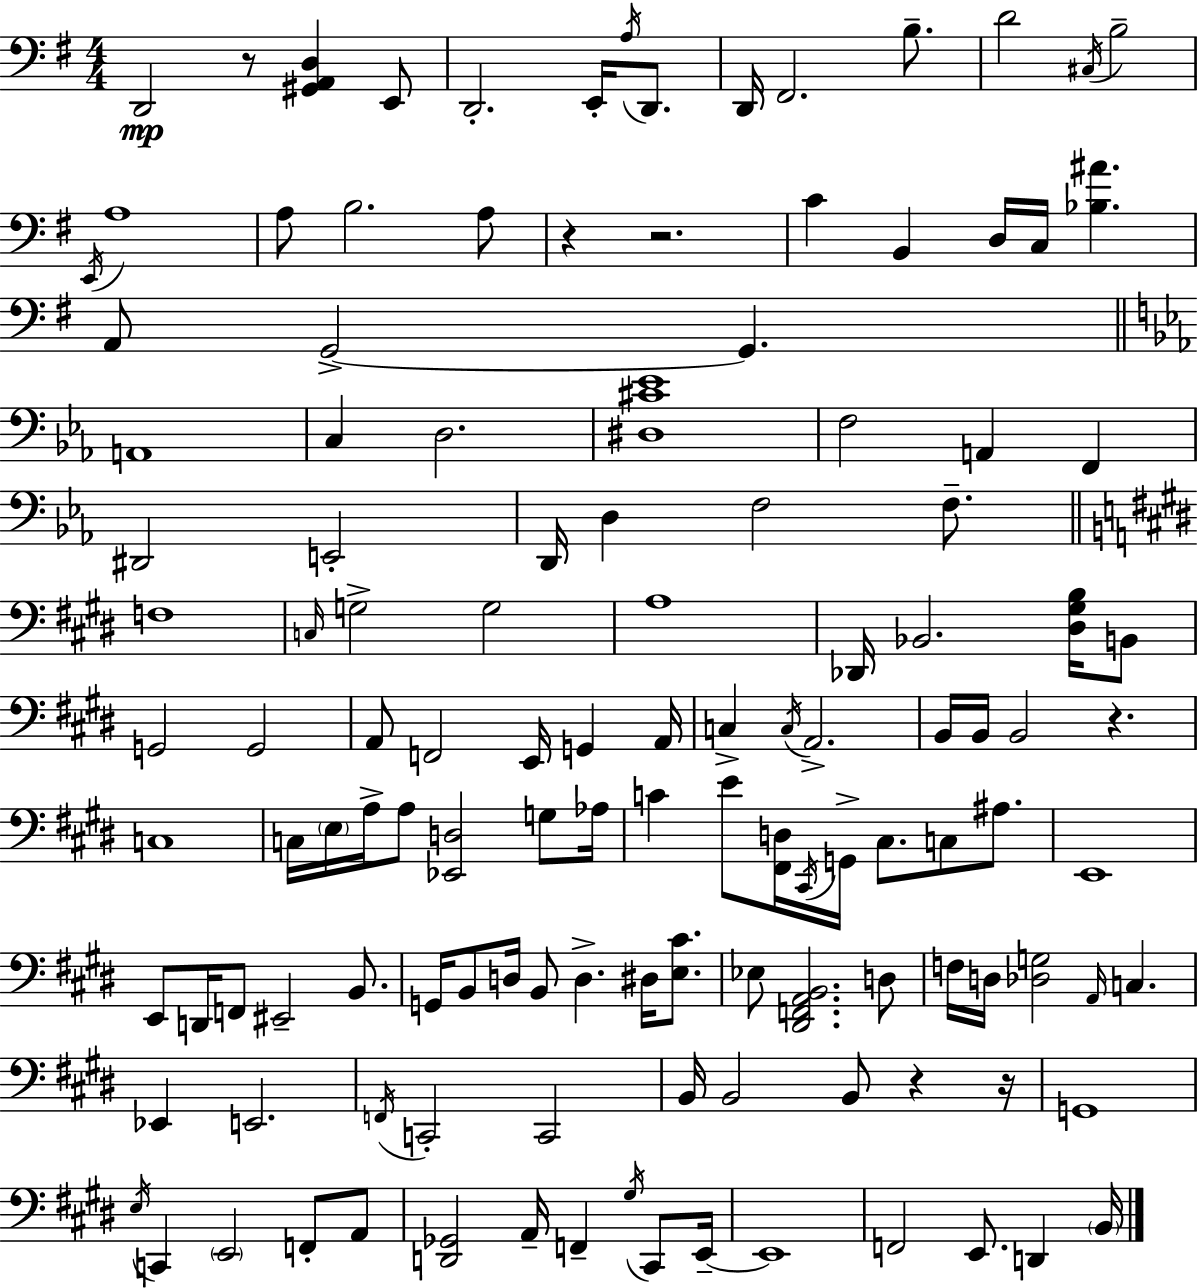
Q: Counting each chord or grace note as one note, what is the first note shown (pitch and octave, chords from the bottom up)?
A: D2